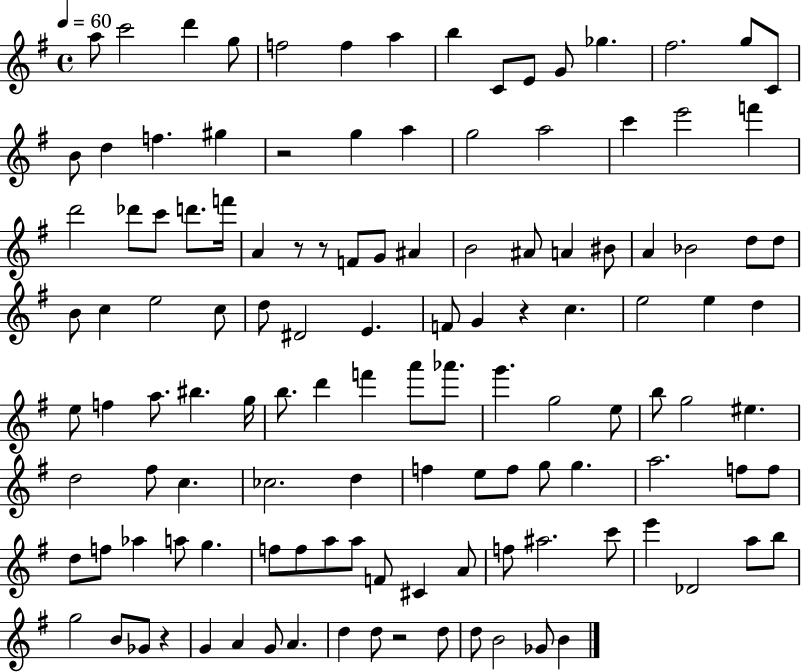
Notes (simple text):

A5/e C6/h D6/q G5/e F5/h F5/q A5/q B5/q C4/e E4/e G4/e Gb5/q. F#5/h. G5/e C4/e B4/e D5/q F5/q. G#5/q R/h G5/q A5/q G5/h A5/h C6/q E6/h F6/q D6/h Db6/e C6/e D6/e. F6/s A4/q R/e R/e F4/e G4/e A#4/q B4/h A#4/e A4/q B#4/e A4/q Bb4/h D5/e D5/e B4/e C5/q E5/h C5/e D5/e D#4/h E4/q. F4/e G4/q R/q C5/q. E5/h E5/q D5/q E5/e F5/q A5/e. B#5/q. G5/s B5/e. D6/q F6/q A6/e Ab6/e. G6/q. G5/h E5/e B5/e G5/h E#5/q. D5/h F#5/e C5/q. Cb5/h. D5/q F5/q E5/e F5/e G5/e G5/q. A5/h. F5/e F5/e D5/e F5/e Ab5/q A5/e G5/q. F5/e F5/e A5/e A5/e F4/e C#4/q A4/e F5/e A#5/h. C6/e E6/q Db4/h A5/e B5/e G5/h B4/e Gb4/e R/q G4/q A4/q G4/e A4/q. D5/q D5/e R/h D5/e D5/e B4/h Gb4/e B4/q